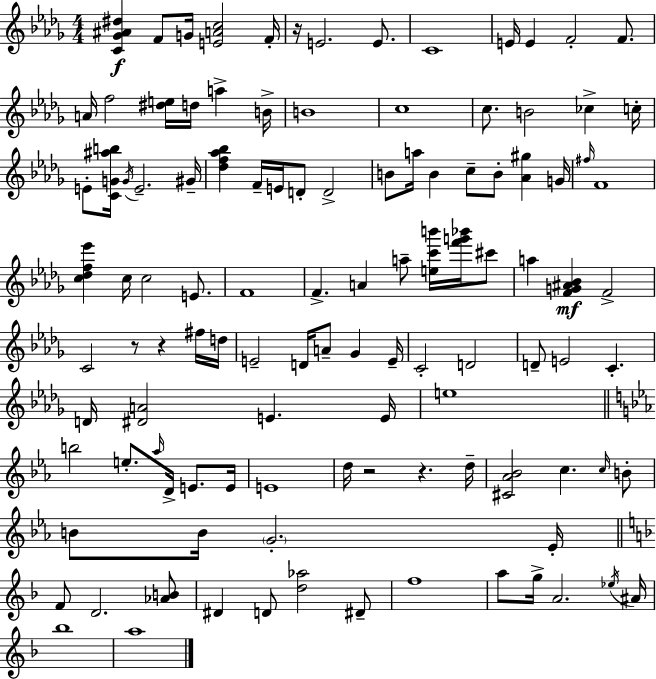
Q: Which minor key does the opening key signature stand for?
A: Bb minor